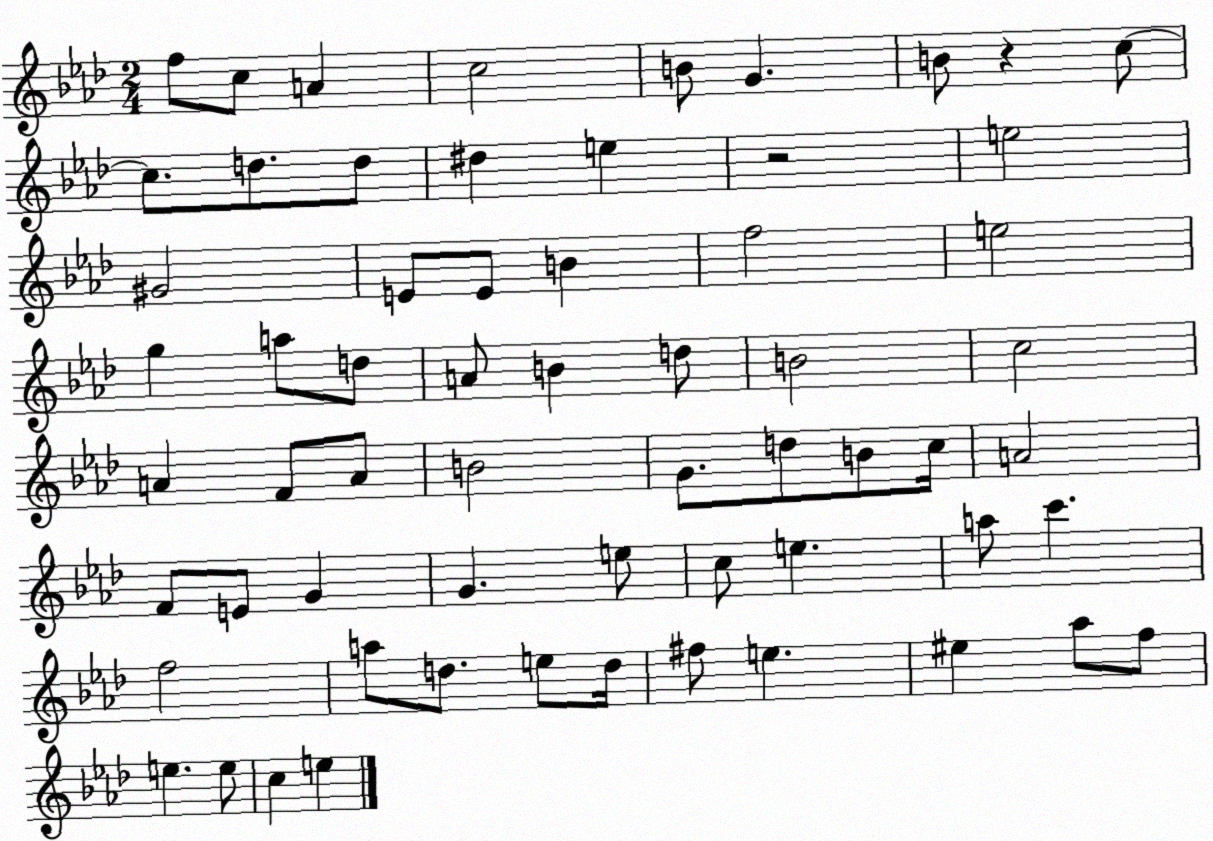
X:1
T:
M:2/4
L:1/8
K:Ab
f c =A2 | c4 | =B G3 | =B z2 c- |
c3/2 =d3/2 =d | ^d2 =e2 | z4 | =e4 |
^G4 | =E =E =B2 | f4 | =e4 |
g2 =a =d | =A =B2 =d | =B4 | c4 |
=A2 F =A | =B4 | G3/2 =d =B c/2 | =A4 |
F =E G2 | G3 =e | c =e3 | =a c'3 |
f4 | =a =d3/2 =e =d/2 | ^f =e3 | ^e2 a f |
=e3 =e | c2 =e2 |]